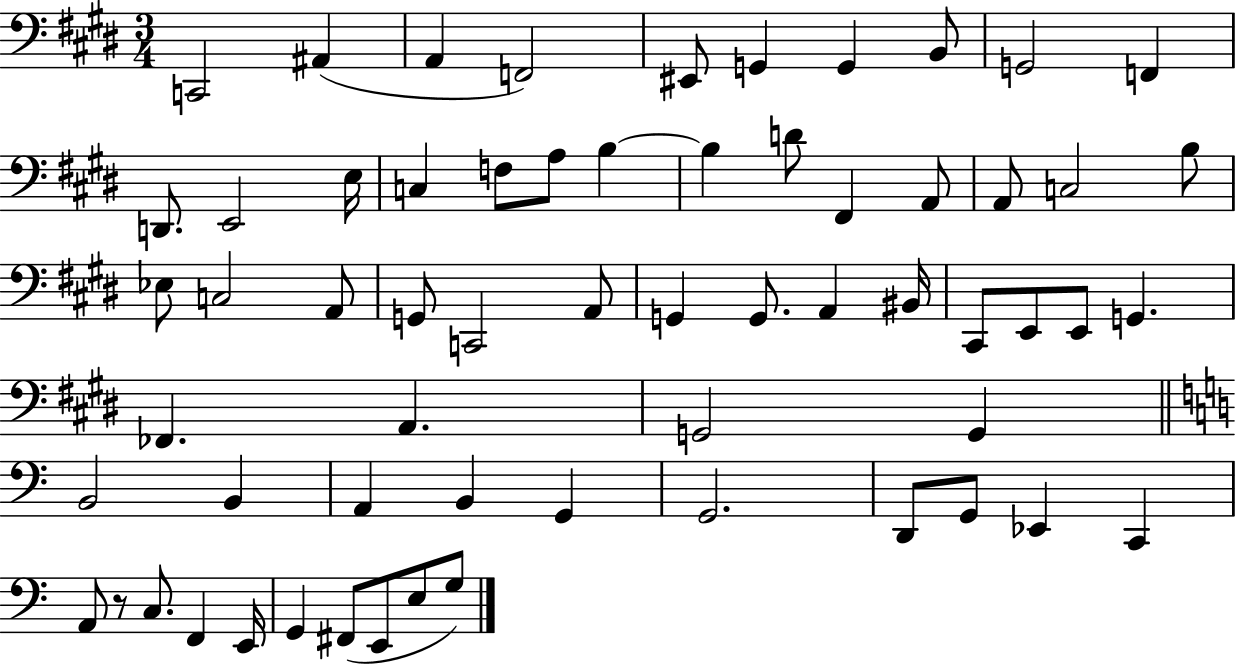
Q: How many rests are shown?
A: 1